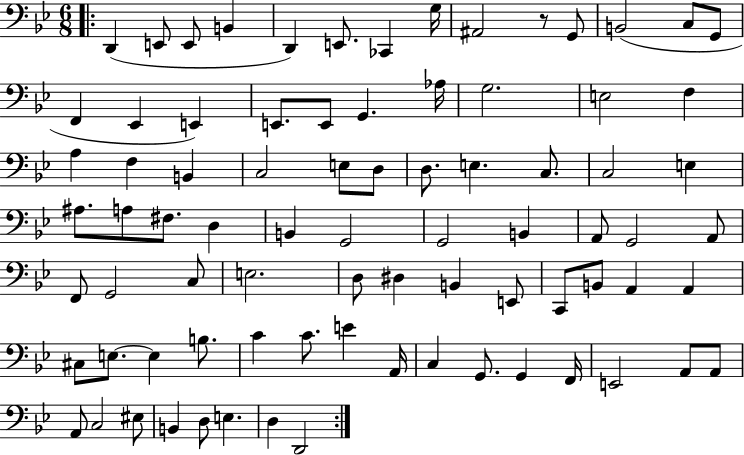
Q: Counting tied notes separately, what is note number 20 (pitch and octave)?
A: Ab3